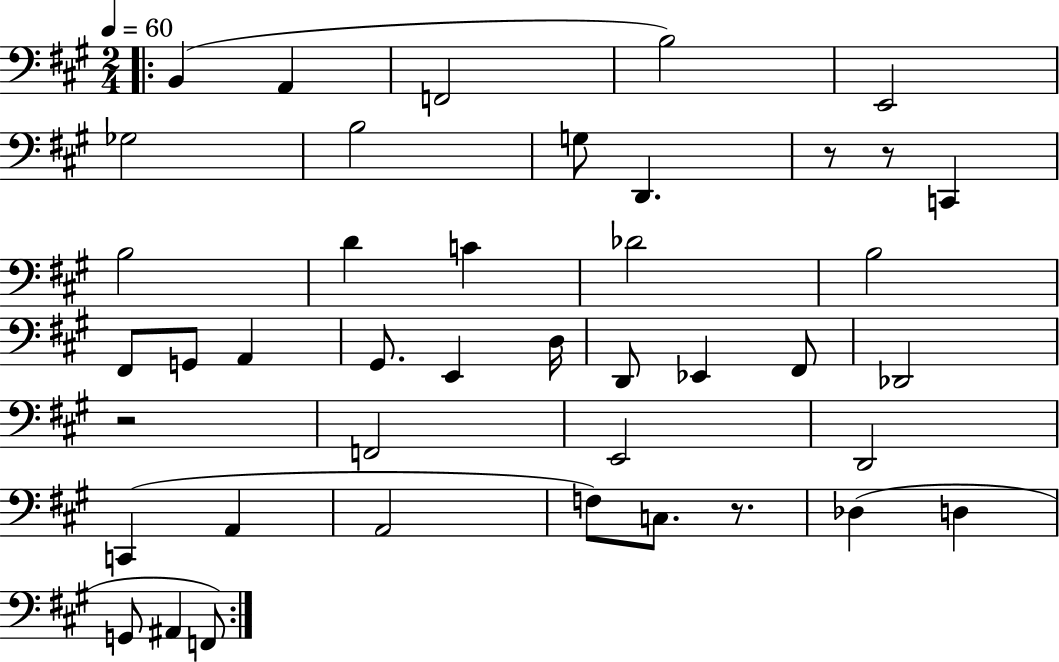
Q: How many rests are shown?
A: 4